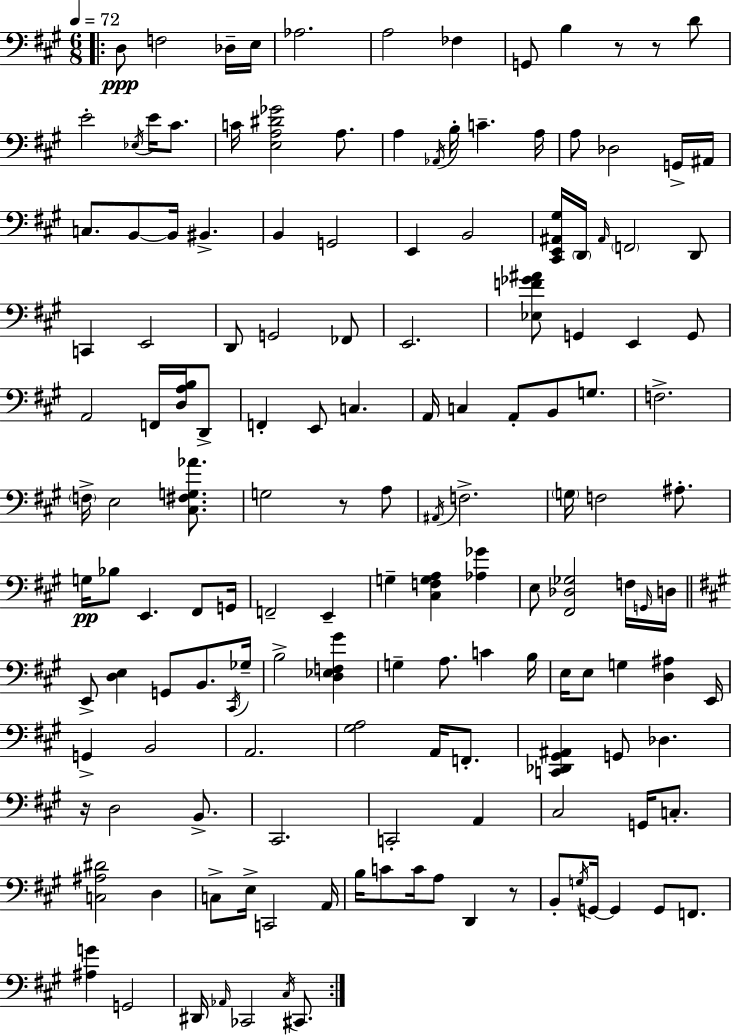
{
  \clef bass
  \numericTimeSignature
  \time 6/8
  \key a \major
  \tempo 4 = 72
  \repeat volta 2 { \bar ".|:" d8\ppp f2 des16-- e16 | aes2. | a2 fes4 | g,8 b4 r8 r8 d'8 | \break e'2-. \acciaccatura { ees16 } e'16 cis'8. | c'16 <e a dis' ges'>2 a8. | a4 \acciaccatura { aes,16 } b16-. c'4.-- a16 | a8 des2 g,16-> ais,16 | \break c8. b,8~ b,16 bis,4.-> | b,4 g,2 | e,4 b,2 | <cis, e, ais, gis>16 \parenthesize d,16 \grace { ais,16 } \parenthesize f,2 d,8 | \break c,4 e,2 | d,8 g,2 fes,8 | e,2. | <ees f' ges' ais'>8 g,4 e,4 g,8 | \break a,2 f,16 <d a b>16 d,8-> | f,4-. e,8 c4. | a,16 c4 a,8-. b,8 g8. | f2.-> | \break \parenthesize f16-> e2 <cis fis g aes'>8. | g2 r8 a8 | \acciaccatura { ais,16 } f2.-> | \parenthesize g16 f2 ais8.-. | \break g16\pp bes8 e,4. fis,8 g,16 | f,2-- e,4-- | g4-- <cis f g a>4 <aes ges'>4 | e8 <fis, des ges>2 f16 \grace { g,16 } d16 | \break \bar "||" \break \key a \major e,8-> <d e>4 g,8 b,8. \acciaccatura { cis,16 } ges16-- | b2-> <d ees f gis'>4 | g4-- a8. c'4 b16 | e16 e8 g4 <d ais>4 e,16 | \break g,4-> b,2 | a,2. | <gis a>2 a,16 f,8.-. | <c, des, gis, ais,>4 g,8 des4. | \break r16 d2 b,8.-> | cis,2. | c,2-. a,4 | cis2 g,16 c8.-. | \break <c ais dis'>2 d4 | c8-> e16-> c,2 a,16 | b16 c'8 c'16 a8 d,4 r8 | b,8-. \acciaccatura { g16 } g,16~ g,4 g,8 f,8. | \break <ais g'>4 g,2 | dis,16 \grace { aes,16 } ces,2 \acciaccatura { cis16 } cis,8. | }
}